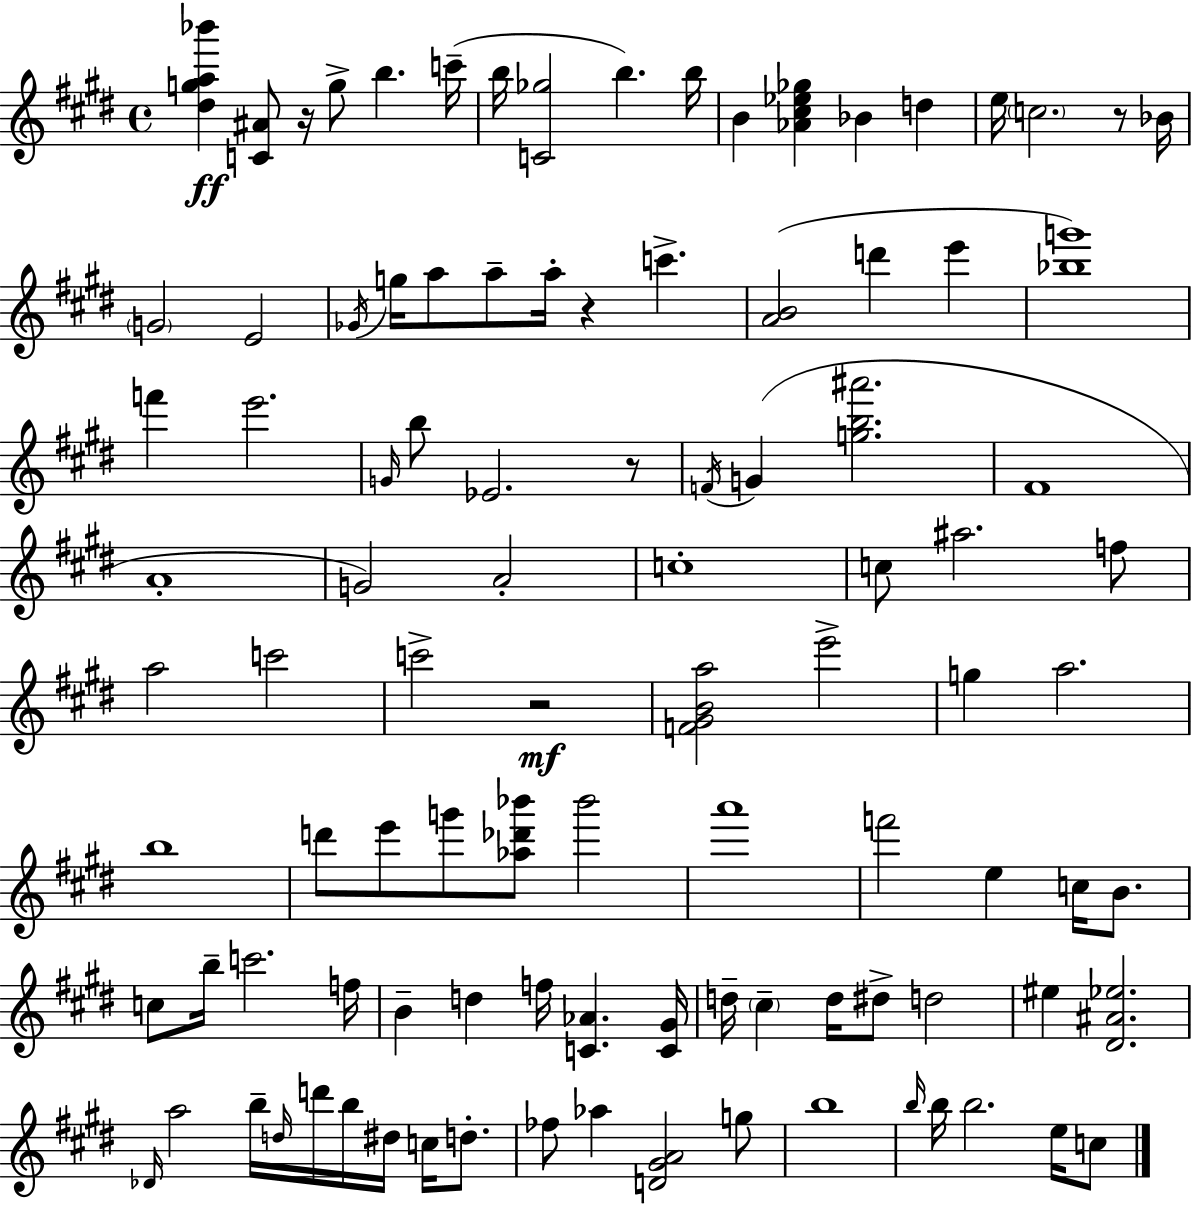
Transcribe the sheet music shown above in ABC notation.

X:1
T:
M:C
L:1/8
K:E
!ff![d=ga_b']2 [=C^A] z/2 !accent!=g =b3 (!tenuto!=c'/2 | b/2 [=C_g]4 b3) b/2 | B2 [_Ac_e_g]2 _B2 =d2 | e/2 =c6 z _B/2 |
=G4 E4 | {/_G/2} =g/2 a !tenuto!a .a/2 z2 !accent!=c'3 | ([AB]4 =d'2 e'2 | [_b=g']8) |
=f'2 e'6 | {=G/2} b _E6 z | {/=F/2} (=G2 [=gb^a']6 | F8 |
.A8 | =G4) .A4 | .=c8 | =c ^a6 =f |
a4 =c'4 | !accent!=c'4 !mf!z4 | [=FGBa]4 !accent!e'4 | =g2 a6 |
b8 | =d' e' =g' [_a_d'_b'] _b'4 | a'8 | =f'4 e2 =c/2 B3/2 |
=c !tenuto!b/2 =c'6 =f/2 | !tenuto!B2 =d2 =f/2 [=C_A]3 [=CG]/2 | !tenuto!=d/2 !tenuto!c2 =d/2 !accent!^d =d4 | ^e2 [D^A_e]6 |
{_D/2} a4 !tenuto!b/2 {=d/2} =d'/2 b/2 ^d/2 =c/2 .=d3/2 | _f _a2 [=DG=A]4 =g | b8 | {b/2} b/2 b6 e/2 =c |]